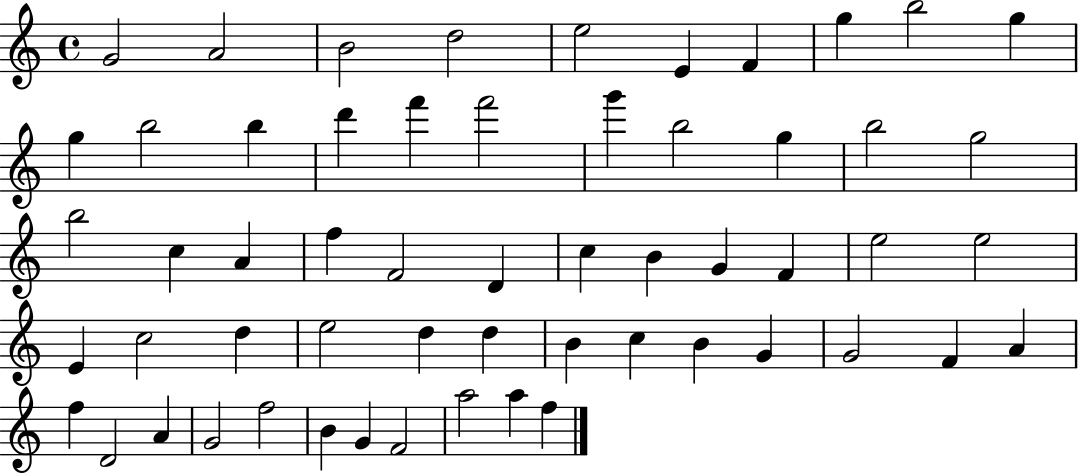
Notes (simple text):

G4/h A4/h B4/h D5/h E5/h E4/q F4/q G5/q B5/h G5/q G5/q B5/h B5/q D6/q F6/q F6/h G6/q B5/h G5/q B5/h G5/h B5/h C5/q A4/q F5/q F4/h D4/q C5/q B4/q G4/q F4/q E5/h E5/h E4/q C5/h D5/q E5/h D5/q D5/q B4/q C5/q B4/q G4/q G4/h F4/q A4/q F5/q D4/h A4/q G4/h F5/h B4/q G4/q F4/h A5/h A5/q F5/q